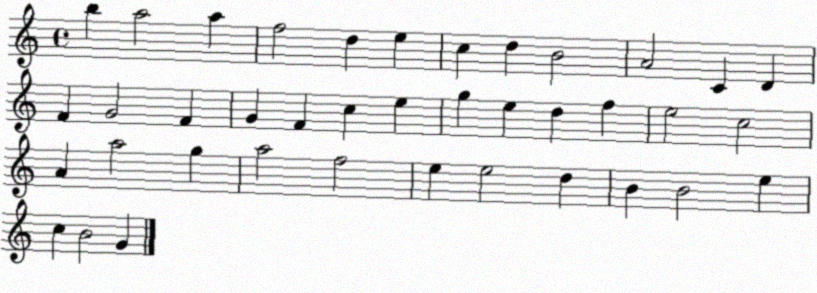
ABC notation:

X:1
T:
M:C
L:1/8
K:C
b2 a4 a2 | f4 d2 e2 | c2 d2 B4 | A4 C2 D2 |
F2 G4 F2 | G2 F2 c2 e2 | g2 e2 d2 f2 | e4 c4 |
A2 a4 g2 | a4 f4 | e2 e4 d2 | B2 B4 e2 |
c2 B4 G2 |]